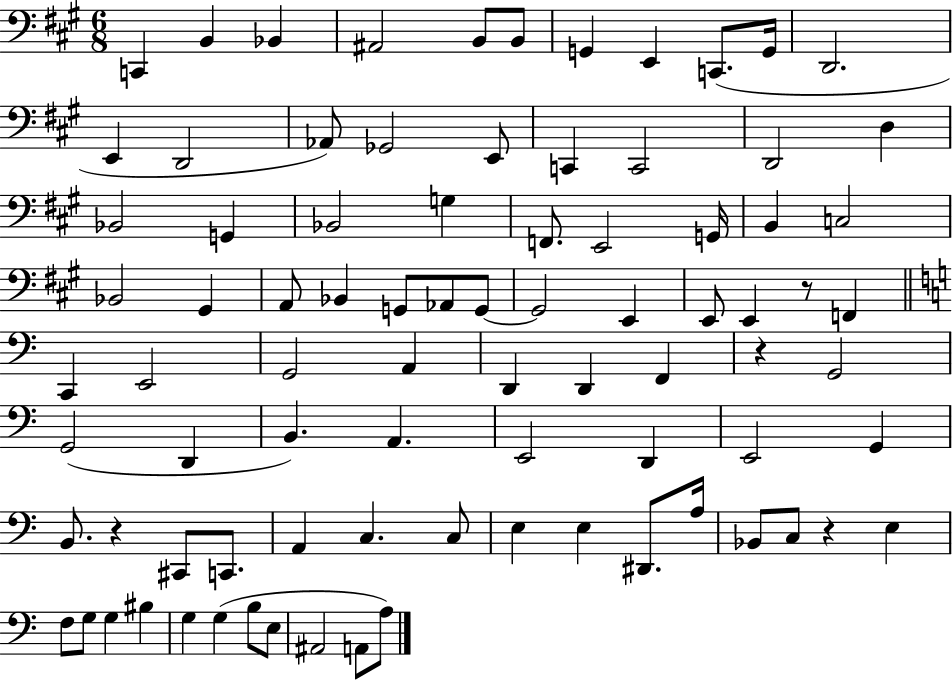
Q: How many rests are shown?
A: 4